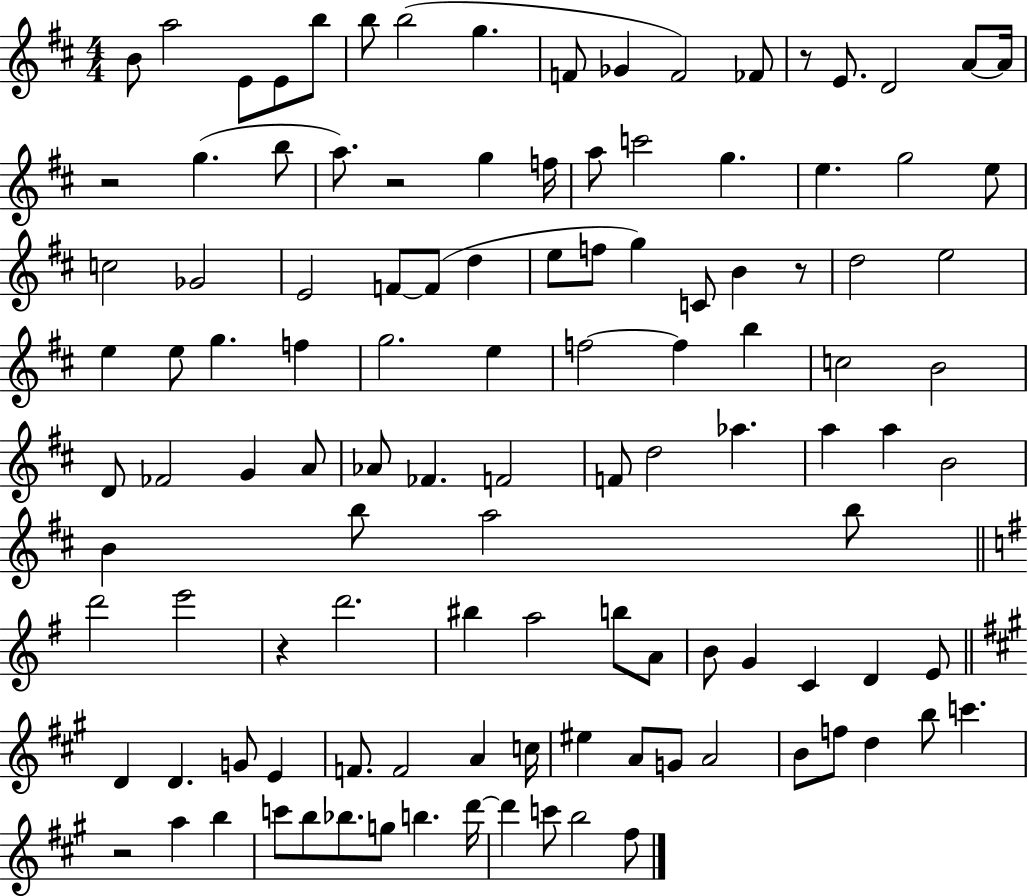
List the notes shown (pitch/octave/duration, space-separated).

B4/e A5/h E4/e E4/e B5/e B5/e B5/h G5/q. F4/e Gb4/q F4/h Fb4/e R/e E4/e. D4/h A4/e A4/s R/h G5/q. B5/e A5/e. R/h G5/q F5/s A5/e C6/h G5/q. E5/q. G5/h E5/e C5/h Gb4/h E4/h F4/e F4/e D5/q E5/e F5/e G5/q C4/e B4/q R/e D5/h E5/h E5/q E5/e G5/q. F5/q G5/h. E5/q F5/h F5/q B5/q C5/h B4/h D4/e Fb4/h G4/q A4/e Ab4/e Fb4/q. F4/h F4/e D5/h Ab5/q. A5/q A5/q B4/h B4/q B5/e A5/h B5/e D6/h E6/h R/q D6/h. B#5/q A5/h B5/e A4/e B4/e G4/q C4/q D4/q E4/e D4/q D4/q. G4/e E4/q F4/e. F4/h A4/q C5/s E#5/q A4/e G4/e A4/h B4/e F5/e D5/q B5/e C6/q. R/h A5/q B5/q C6/e B5/e Bb5/e. G5/e B5/q. D6/s D6/q C6/e B5/h F#5/e